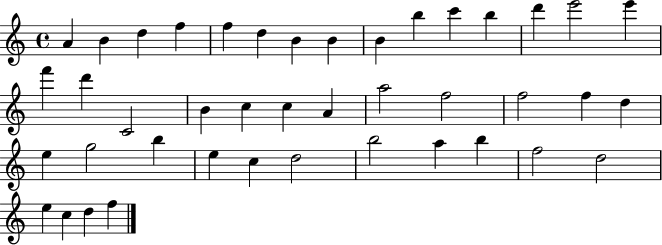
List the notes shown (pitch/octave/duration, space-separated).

A4/q B4/q D5/q F5/q F5/q D5/q B4/q B4/q B4/q B5/q C6/q B5/q D6/q E6/h E6/q F6/q D6/q C4/h B4/q C5/q C5/q A4/q A5/h F5/h F5/h F5/q D5/q E5/q G5/h B5/q E5/q C5/q D5/h B5/h A5/q B5/q F5/h D5/h E5/q C5/q D5/q F5/q